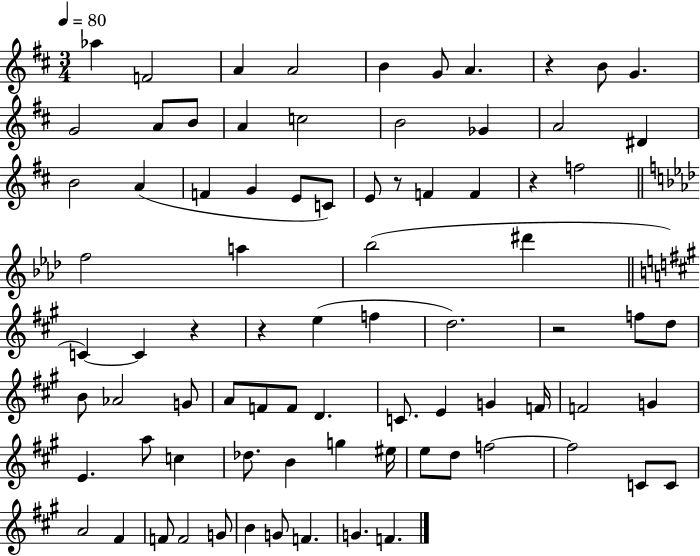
{
  \clef treble
  \numericTimeSignature
  \time 3/4
  \key d \major
  \tempo 4 = 80
  aes''4 f'2 | a'4 a'2 | b'4 g'8 a'4. | r4 b'8 g'4. | \break g'2 a'8 b'8 | a'4 c''2 | b'2 ges'4 | a'2 dis'4 | \break b'2 a'4( | f'4 g'4 e'8 c'8) | e'8 r8 f'4 f'4 | r4 f''2 | \break \bar "||" \break \key f \minor f''2 a''4 | bes''2( dis'''4 | \bar "||" \break \key a \major c'4~) c'4 r4 | r4 e''4( f''4 | d''2.) | r2 f''8 d''8 | \break b'8 aes'2 g'8 | a'8 f'8 f'8 d'4. | c'8. e'4 g'4 f'16 | f'2 g'4 | \break e'4. a''8 c''4 | des''8. b'4 g''4 eis''16 | e''8 d''8 f''2~ | f''2 c'8 c'8 | \break a'2 fis'4 | f'8 f'2 g'8 | b'4 g'8 f'4. | g'4. f'4. | \break \bar "|."
}